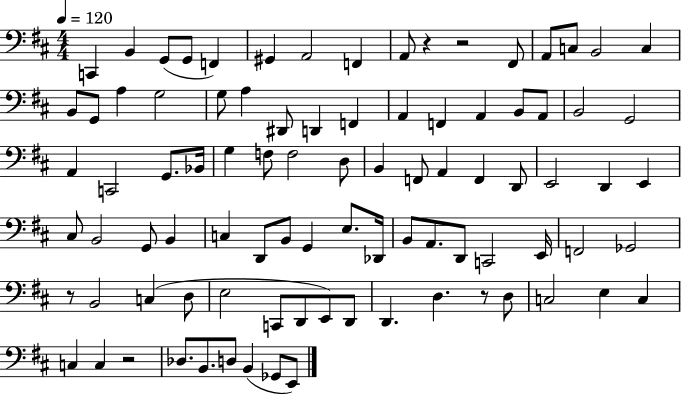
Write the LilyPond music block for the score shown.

{
  \clef bass
  \numericTimeSignature
  \time 4/4
  \key d \major
  \tempo 4 = 120
  c,4 b,4 g,8( g,8 f,4) | gis,4 a,2 f,4 | a,8 r4 r2 fis,8 | a,8 c8 b,2 c4 | \break b,8 g,8 a4 g2 | g8 a4 dis,8 d,4 f,4 | a,4 f,4 a,4 b,8 a,8 | b,2 g,2 | \break a,4 c,2 g,8. bes,16 | g4 f8 f2 d8 | b,4 f,8 a,4 f,4 d,8 | e,2 d,4 e,4 | \break cis8 b,2 g,8 b,4 | c4 d,8 b,8 g,4 e8. des,16 | b,8 a,8. d,8 c,2 e,16 | f,2 ges,2 | \break r8 b,2 c4( d8 | e2 c,8 d,8 e,8) d,8 | d,4. d4. r8 d8 | c2 e4 c4 | \break c4 c4 r2 | des8. b,8. d8 b,4( ges,8 e,8) | \bar "|."
}